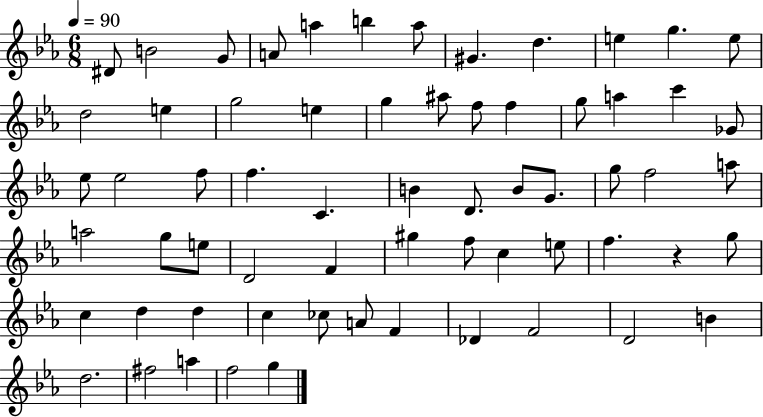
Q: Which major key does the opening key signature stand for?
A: Eb major